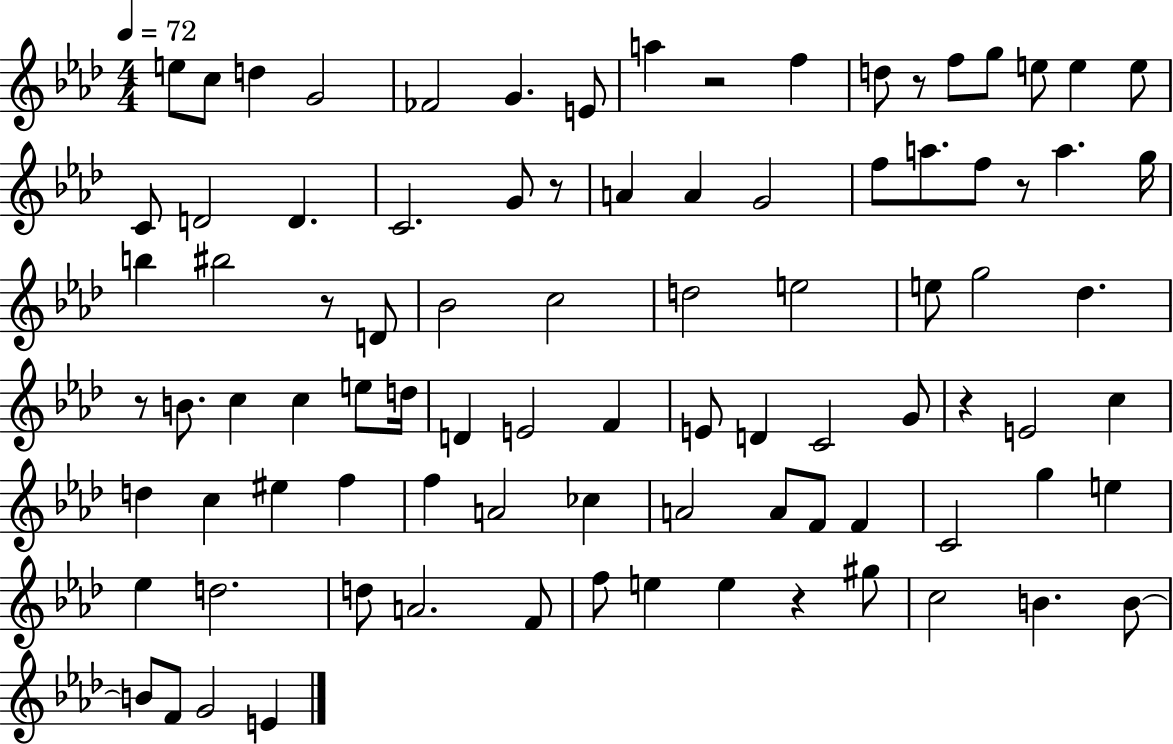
X:1
T:
M:4/4
L:1/8
Q:1/4=72
K:Ab
=e c =d2 G4 | _F4 G3 =E | =a2 z4 f2 | =d z f g =e =e2 =e |
C =D4 =D3 | C6 G z | =A2 =A2 G4 | f =a3/2 f z =a3 g/2 |
=b2 ^b4 z =D | B4 c4 | =d4 =e4 | =e g4 d3 |
z =B3/2 c2 c2 =e =d/2 | =D2 =E4 F2 | =E =D2 C4 G | z2 =E4 c2 |
=d2 c2 ^e2 f2 | f2 =A4 _c2 | =A4 =A F F2 | C4 g2 =e2 |
e2 =d6 | =d =A6 F | f =e2 =e2 z2 ^g | c4 =B3 =B- |
=B F G4 =E2 |]